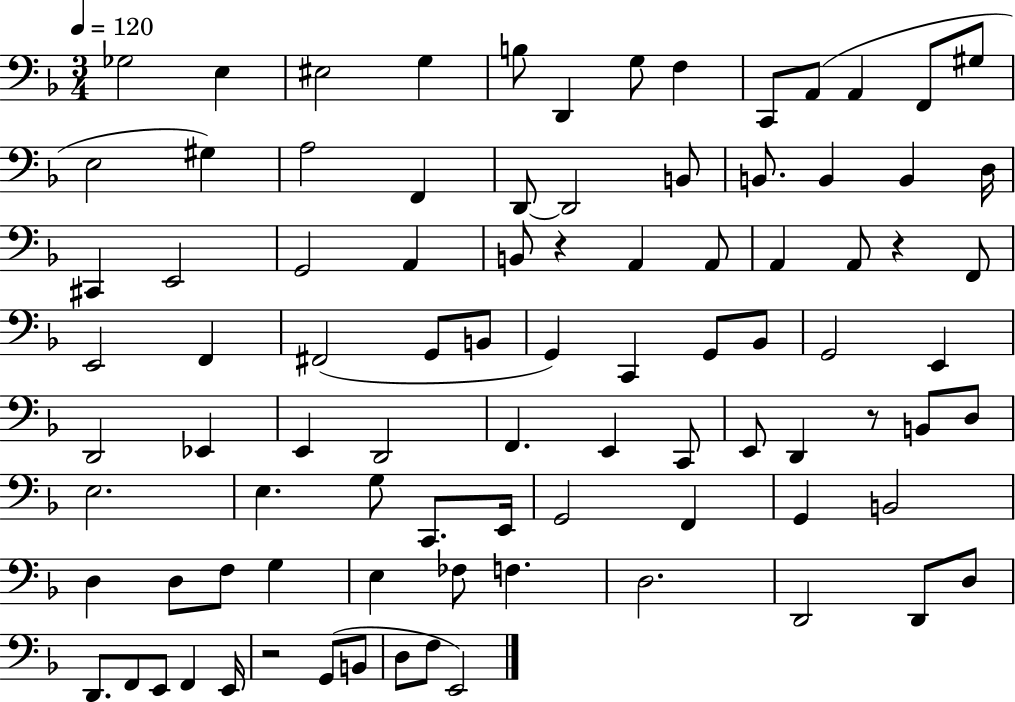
X:1
T:
M:3/4
L:1/8
Q:1/4=120
K:F clef=bass
_G,4 E,2 | ^E,4 G,2 | =B, D,,2 G, F,2 | C,, (A,, A,,2 F,, ^G, |
E,4 ^G,2) | A,4 F,,2 | D,,- D,,4 =B,, | =B,,3/2 =B,,2 =B,,2 D,/2 |
^C,,2 E,,4 | G,,4 A,,2 | =B,, z2 A,,2 A,, | A,,2 A,, z2 F,, |
E,,4 F,,2 | (^F,,4 G,, =B,, | G,,2) C,,2 G,, B,, | G,,4 E,,2 |
D,,4 _E,,2 | E,,2 D,,4 | F,,3 E,,2 C,, | E,, D,,2 z =B,, D, |
E,6 | E,3 G, C,,3/2 E,,/2 | G,,4 F,,2 | G,,2 =B,,4 |
D,2 D, F, G,2 | E,2 _F, =F,3 | D,6 | D,,4 D,, D, |
D,,3/2 F,, E,, F,,2 E,,/2 | z4 (G,, =B,, | D, F, E,,4) |]